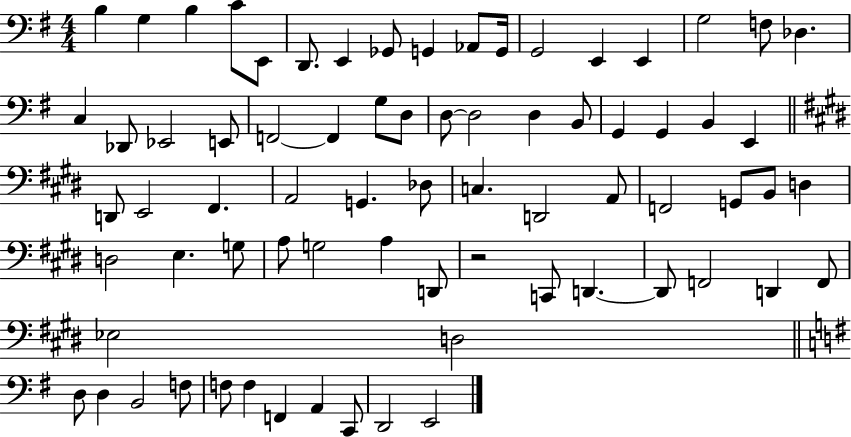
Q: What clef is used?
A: bass